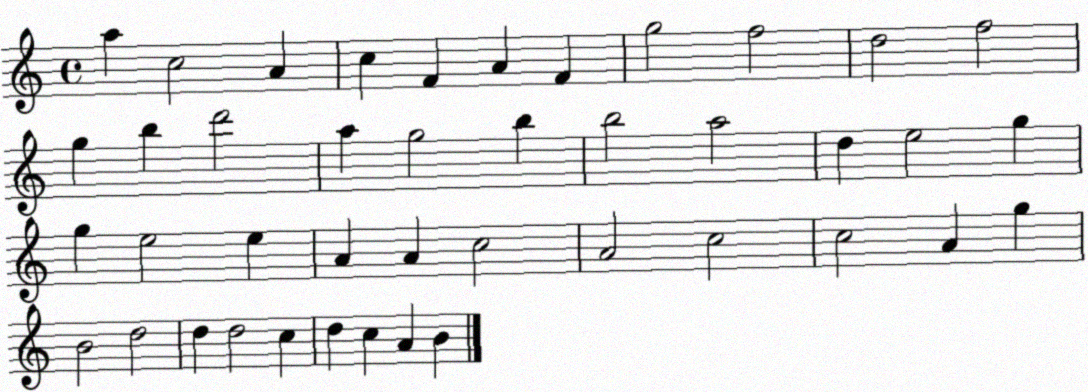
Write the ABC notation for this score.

X:1
T:
M:C
L:1/8
K:C
a2 c4 A2 | c2 F2 A2 F2 | g4 f4 | d4 f4 |
g2 b2 d'4 | a2 g4 b2 | b4 a4 | d2 e4 g2 |
g2 e4 e2 | A2 A2 c4 | A4 c4 | c4 A2 g2 |
B4 d4 | d2 d4 c2 | d2 c2 A2 B2 |]